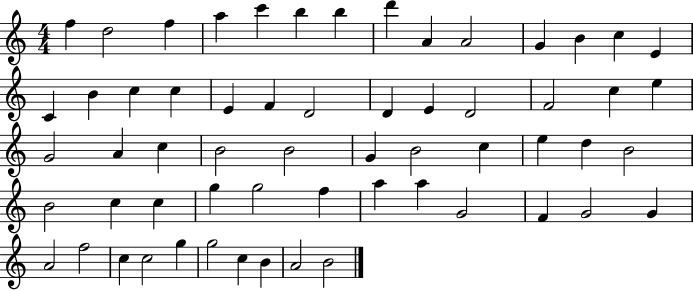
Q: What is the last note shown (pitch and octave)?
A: B4